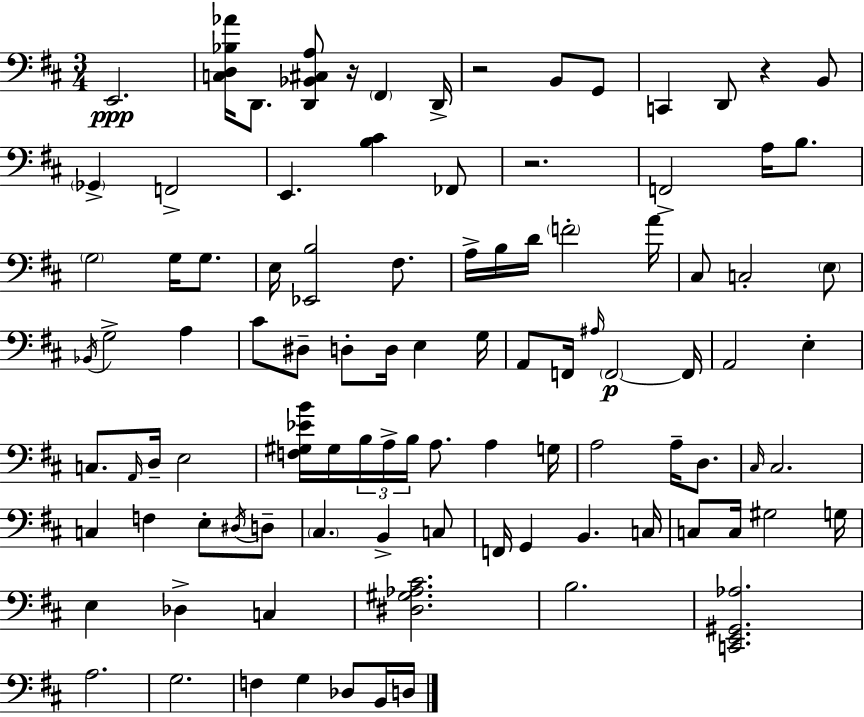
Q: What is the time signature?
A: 3/4